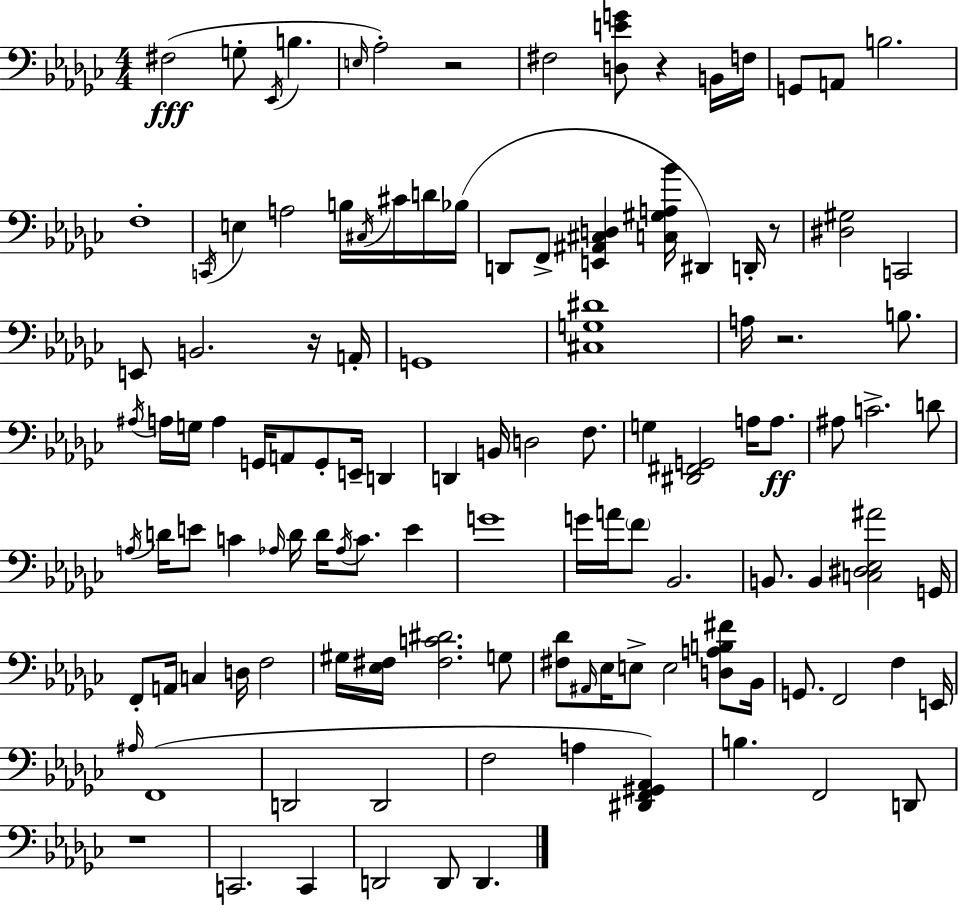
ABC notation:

X:1
T:
M:4/4
L:1/8
K:Ebm clef=bass
(!fff!^F,4 .=G, {/E,,/2} =B,3 | {=E,/2} .A,4) z4 | ^F,4 [=D,=E=G] z2 =B,,/2 =F,/2 | =G,, =A,, =B,6 |
.F,8 | {/=C,,/2} =E,2 =A,4 =B,/2 {/^C,/2} ^C/2 =D/2 (_B,/2 | =D,, !accent!F,, [=E,,^A,,^C,=D,]2 [=C,^G,=A,B]/2 ^D,,2) .=D,,/2 z | [^D,^G,]4 =C,,4 |
=E,, =B,,6 z/2 .=A,,/2 | =G,,8 | [^C,=G,^D]8 | =A,/2 z6 =B,3/2 |
{/^A,/2} =A,/2 =G,/2 =A,2 =G,,/2 =A,, .=G,, !tenuto!=E,,/2 =D,,2 | =D,,2 =B,,/2 =D,4 F,3/2 | =G,2 [^D,,^F,,=G,,]4 =A,/2 !ff!=A,3/2 | ^A, !accent!=C6 =D |
{/=A,/2} =D/2 =E =C2 {_A,/2} =D/2 =D/2 {/_A,/2} =C3/2 =E2 | =G8 | =G/2 =A/2 F B,,6 | =B,,3/2 =B,,2 [=C,^D,E,^A]4 =G,,/2 |
.F,, =A,,/2 =C,2 =D,/2 F,4 | ^G,/2 [E,^F,]/2 [^F,=C^D]6 =G, | [^F,D] {^A,,/2} E,/2 !accent!=E, =E,4 [=D,=A,=B,^F] _B,,/2 | =G,,3/2 F,,4 F,2 =E,,/2 |
{^A,/2} (F,,8 | =D,,4 =D,,4 | F,4 =A,2 [^D,,F,,^G,,_A,,]2) | =B,3 F,,4 =D,, |
z8 | =C,,6 =C,,2 | =D,,4 =D,, =D,,3 |]